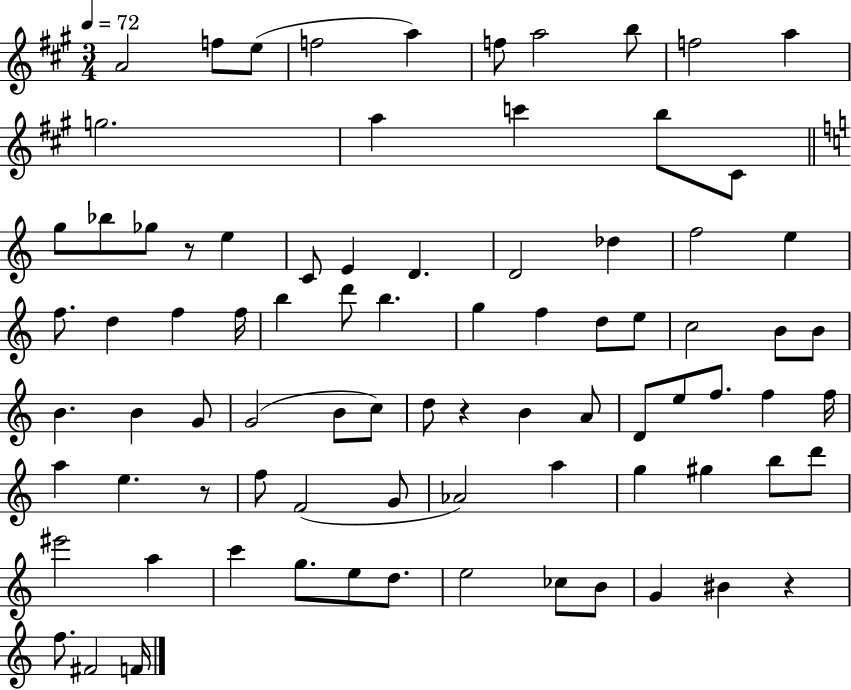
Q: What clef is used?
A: treble